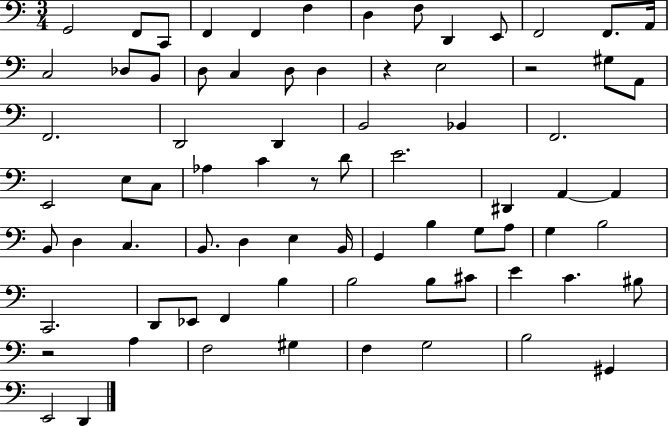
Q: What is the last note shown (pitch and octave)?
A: D2